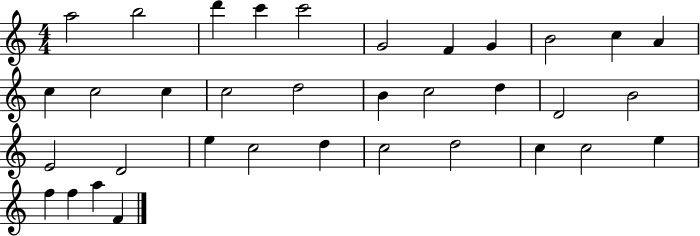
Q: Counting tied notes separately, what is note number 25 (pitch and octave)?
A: C5